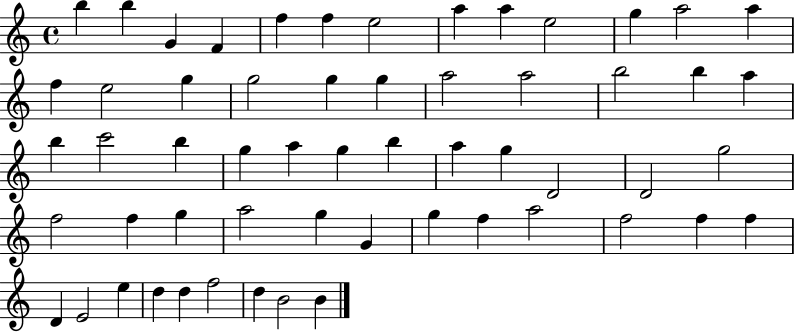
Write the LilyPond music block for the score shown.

{
  \clef treble
  \time 4/4
  \defaultTimeSignature
  \key c \major
  b''4 b''4 g'4 f'4 | f''4 f''4 e''2 | a''4 a''4 e''2 | g''4 a''2 a''4 | \break f''4 e''2 g''4 | g''2 g''4 g''4 | a''2 a''2 | b''2 b''4 a''4 | \break b''4 c'''2 b''4 | g''4 a''4 g''4 b''4 | a''4 g''4 d'2 | d'2 g''2 | \break f''2 f''4 g''4 | a''2 g''4 g'4 | g''4 f''4 a''2 | f''2 f''4 f''4 | \break d'4 e'2 e''4 | d''4 d''4 f''2 | d''4 b'2 b'4 | \bar "|."
}